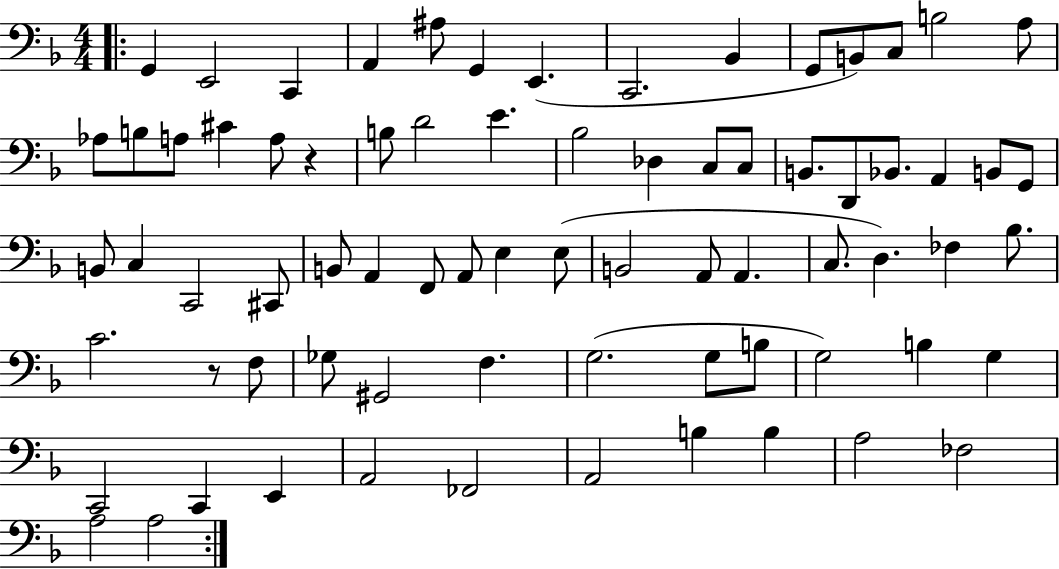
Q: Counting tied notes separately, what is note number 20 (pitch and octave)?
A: B3